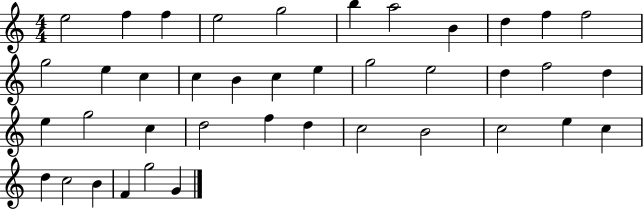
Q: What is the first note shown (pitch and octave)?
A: E5